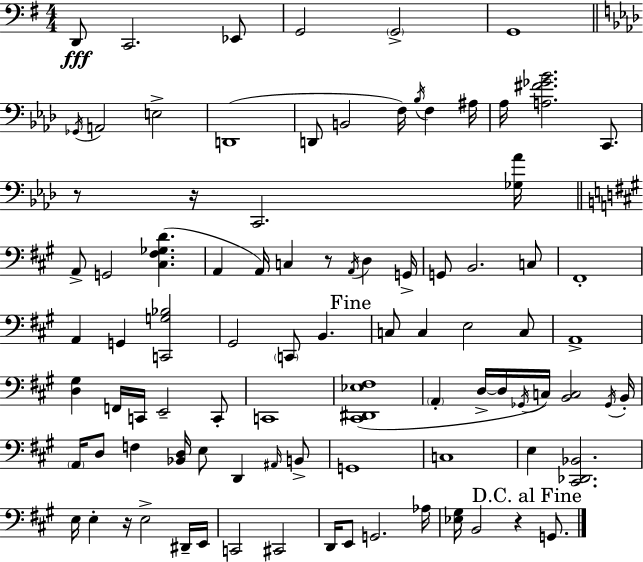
D2/e C2/h. Eb2/e G2/h G2/h G2/w {Gb2/s} A2/h E3/h D2/w D2/e B2/h F3/s {Bb3/s} F3/q A#3/s Ab3/s [A3,F#4,Gb4,Bb4]/h. C2/e. R/e R/s C2/h. [Gb3,Ab4]/s A2/e G2/h [C#3,F#3,Gb3,D4]/q. A2/q A2/s C3/q R/e {A2/s} D3/q G2/s G2/e B2/h. C3/e F#2/w A2/q G2/q [C2,G3,Bb3]/h G#2/h C2/e B2/q. C3/e C3/q E3/h C3/e A2/w [D3,G#3]/q F2/s C2/s E2/h C2/e C2/w [C#2,D#2,Eb3,F#3]/w A2/q D3/s D3/s {Gb2/s} C3/s [B2,C3]/h {Gb2/s} B2/s A2/s D3/e F3/q [Bb2,D3]/s E3/e D2/q {A#2/s} B2/e G2/w C3/w E3/q [C#2,Db2,Bb2]/h. E3/s E3/q R/s E3/h D#2/s E2/s C2/h C#2/h D2/s E2/e G2/h. Ab3/s [Eb3,G#3]/s B2/h R/q G2/e.